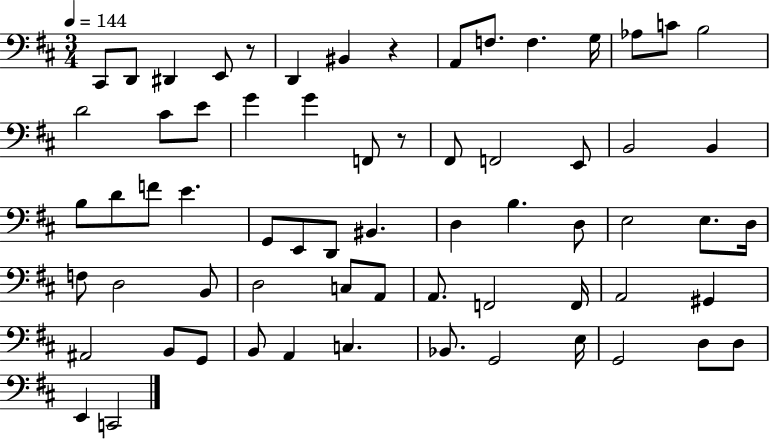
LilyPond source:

{
  \clef bass
  \numericTimeSignature
  \time 3/4
  \key d \major
  \tempo 4 = 144
  cis,8 d,8 dis,4 e,8 r8 | d,4 bis,4 r4 | a,8 f8. f4. g16 | aes8 c'8 b2 | \break d'2 cis'8 e'8 | g'4 g'4 f,8 r8 | fis,8 f,2 e,8 | b,2 b,4 | \break b8 d'8 f'8 e'4. | g,8 e,8 d,8 bis,4. | d4 b4. d8 | e2 e8. d16 | \break f8 d2 b,8 | d2 c8 a,8 | a,8. f,2 f,16 | a,2 gis,4 | \break ais,2 b,8 g,8 | b,8 a,4 c4. | bes,8. g,2 e16 | g,2 d8 d8 | \break e,4 c,2 | \bar "|."
}